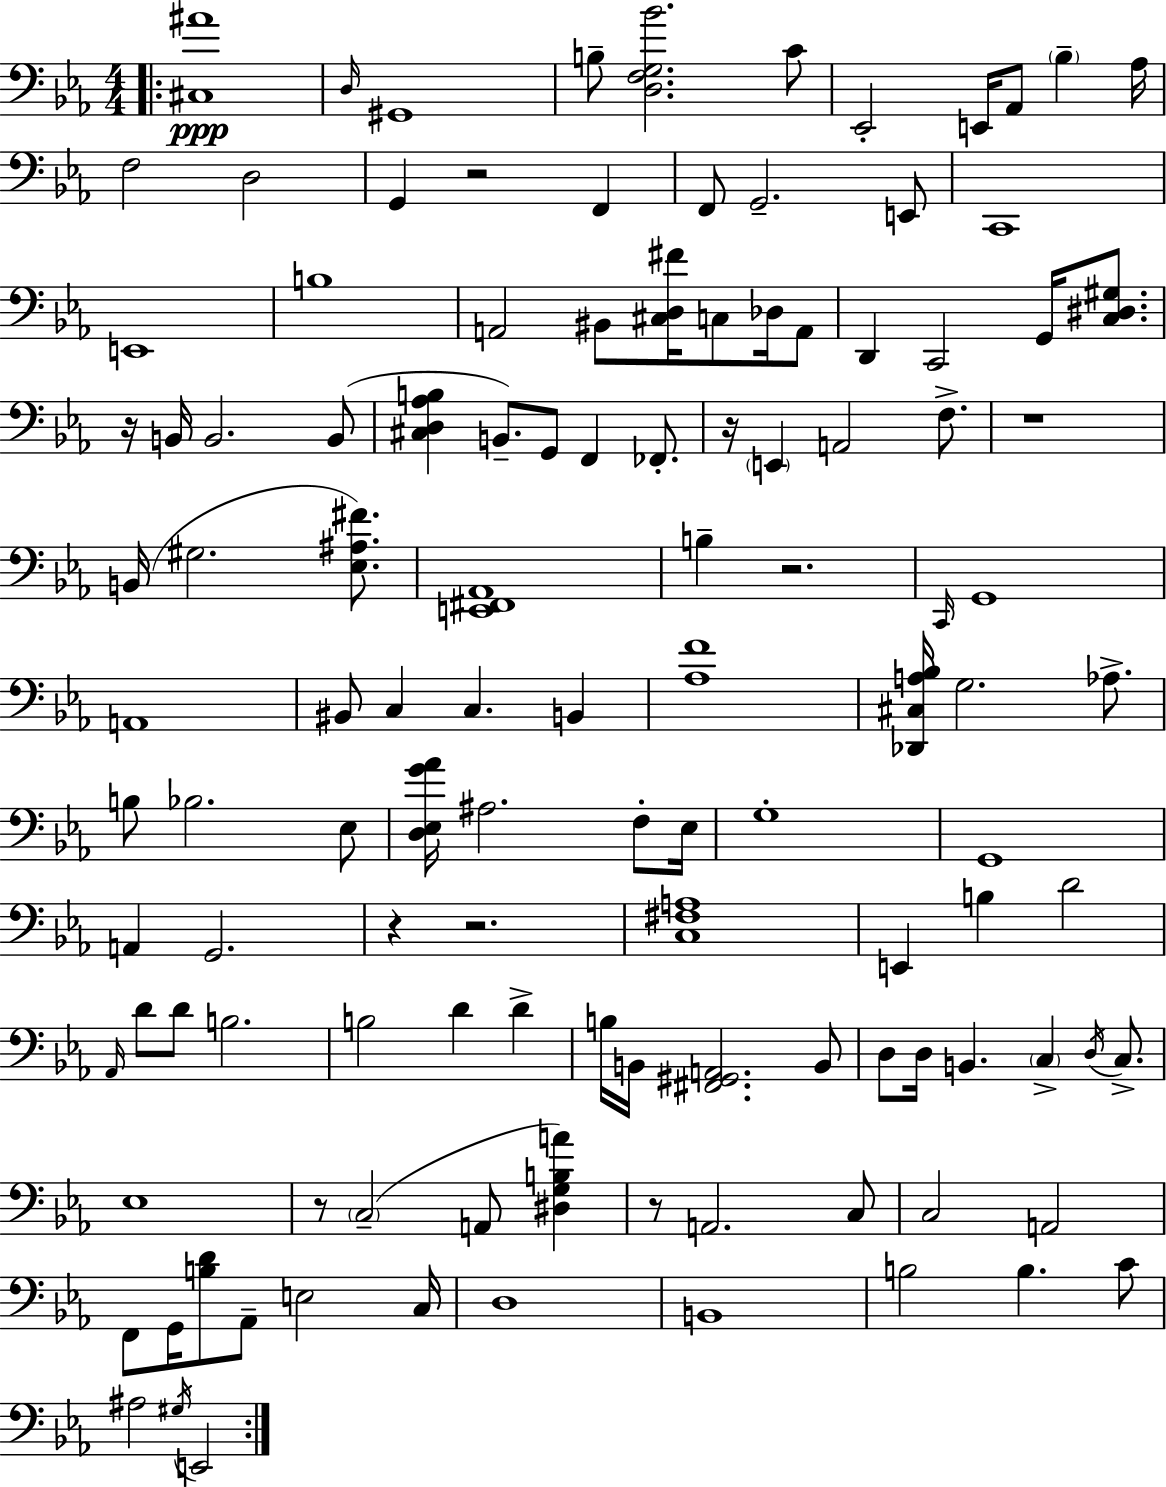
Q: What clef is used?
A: bass